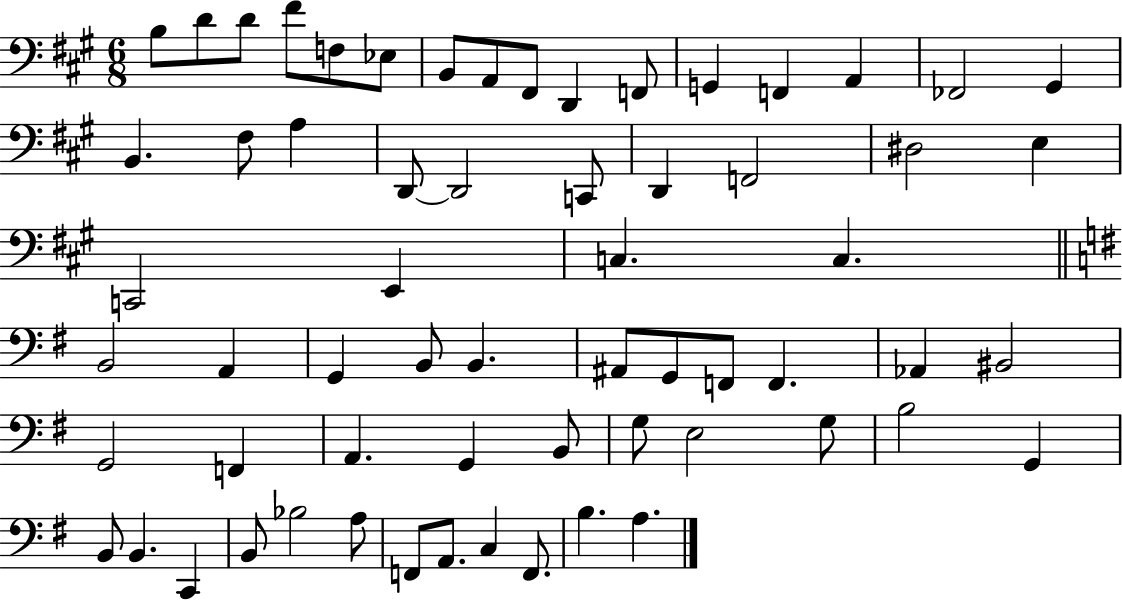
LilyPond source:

{
  \clef bass
  \numericTimeSignature
  \time 6/8
  \key a \major
  b8 d'8 d'8 fis'8 f8 ees8 | b,8 a,8 fis,8 d,4 f,8 | g,4 f,4 a,4 | fes,2 gis,4 | \break b,4. fis8 a4 | d,8~ d,2 c,8 | d,4 f,2 | dis2 e4 | \break c,2 e,4 | c4. c4. | \bar "||" \break \key e \minor b,2 a,4 | g,4 b,8 b,4. | ais,8 g,8 f,8 f,4. | aes,4 bis,2 | \break g,2 f,4 | a,4. g,4 b,8 | g8 e2 g8 | b2 g,4 | \break b,8 b,4. c,4 | b,8 bes2 a8 | f,8 a,8. c4 f,8. | b4. a4. | \break \bar "|."
}